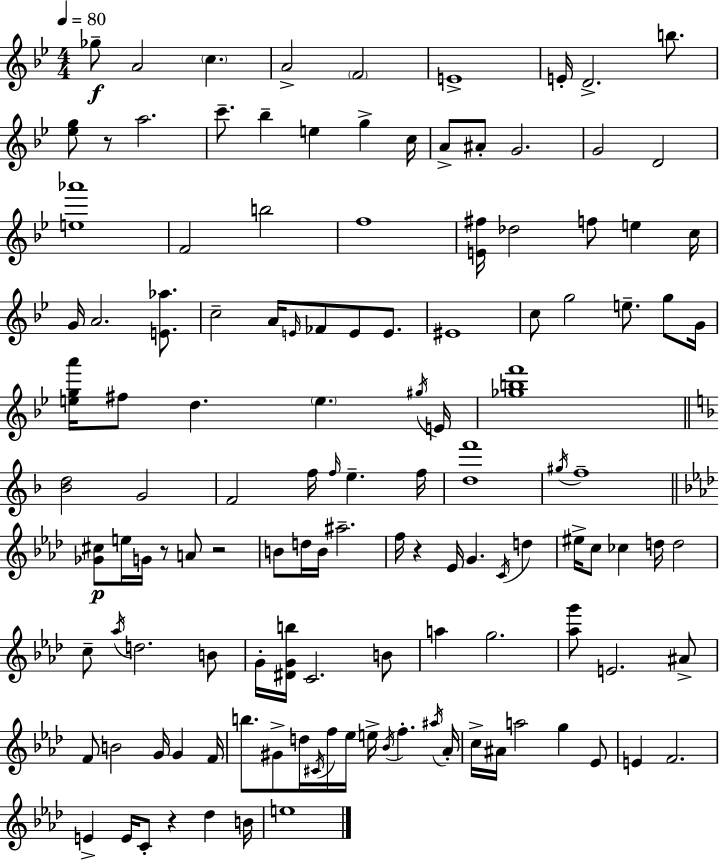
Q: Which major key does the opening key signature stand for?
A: Bb major